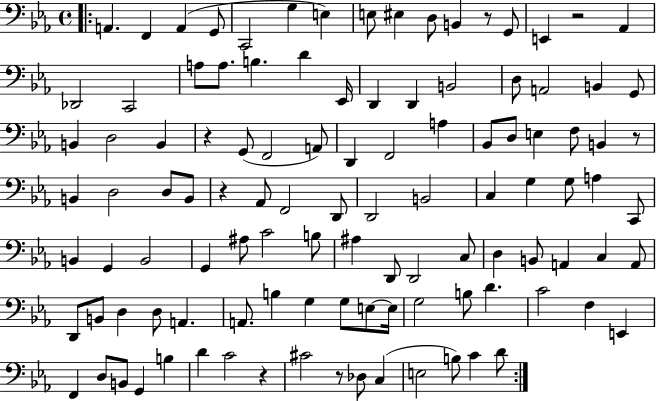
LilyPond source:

{
  \clef bass
  \time 4/4
  \defaultTimeSignature
  \key ees \major
  \repeat volta 2 { \bar ".|:" a,4. f,4 a,4( g,8 | c,2 g4 e4) | e8 eis4 d8 b,4 r8 g,8 | e,4 r2 aes,4 | \break des,2 c,2 | a8 a8. b4. d'4 ees,16 | d,4 d,4 b,2 | d8 a,2 b,4 g,8 | \break b,4 d2 b,4 | r4 g,8( f,2 a,8) | d,4 f,2 a4 | bes,8 d8 e4 f8 b,4 r8 | \break b,4 d2 d8 b,8 | r4 aes,8 f,2 d,8 | d,2 b,2 | c4 g4 g8 a4 c,8 | \break b,4 g,4 b,2 | g,4 ais8 c'2 b8 | ais4 d,8 d,2 c8 | d4 b,8 a,4 c4 a,8 | \break d,8 b,8 d4 d8 a,4. | a,8. b4 g4 g8 e8~ e16 | g2 b8 d'4. | c'2 f4 e,4 | \break f,4 d8 b,8 g,4 b4 | d'4 c'2 r4 | cis'2 r8 des8 c4( | e2 b8) c'4 d'8 | \break }
}